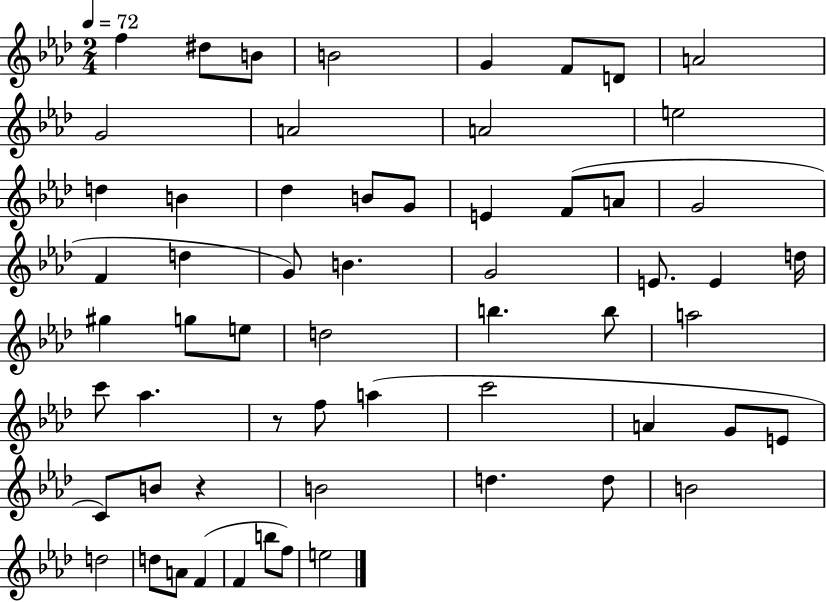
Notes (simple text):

F5/q D#5/e B4/e B4/h G4/q F4/e D4/e A4/h G4/h A4/h A4/h E5/h D5/q B4/q Db5/q B4/e G4/e E4/q F4/e A4/e G4/h F4/q D5/q G4/e B4/q. G4/h E4/e. E4/q D5/s G#5/q G5/e E5/e D5/h B5/q. B5/e A5/h C6/e Ab5/q. R/e F5/e A5/q C6/h A4/q G4/e E4/e C4/e B4/e R/q B4/h D5/q. D5/e B4/h D5/h D5/e A4/e F4/q F4/q B5/e F5/e E5/h